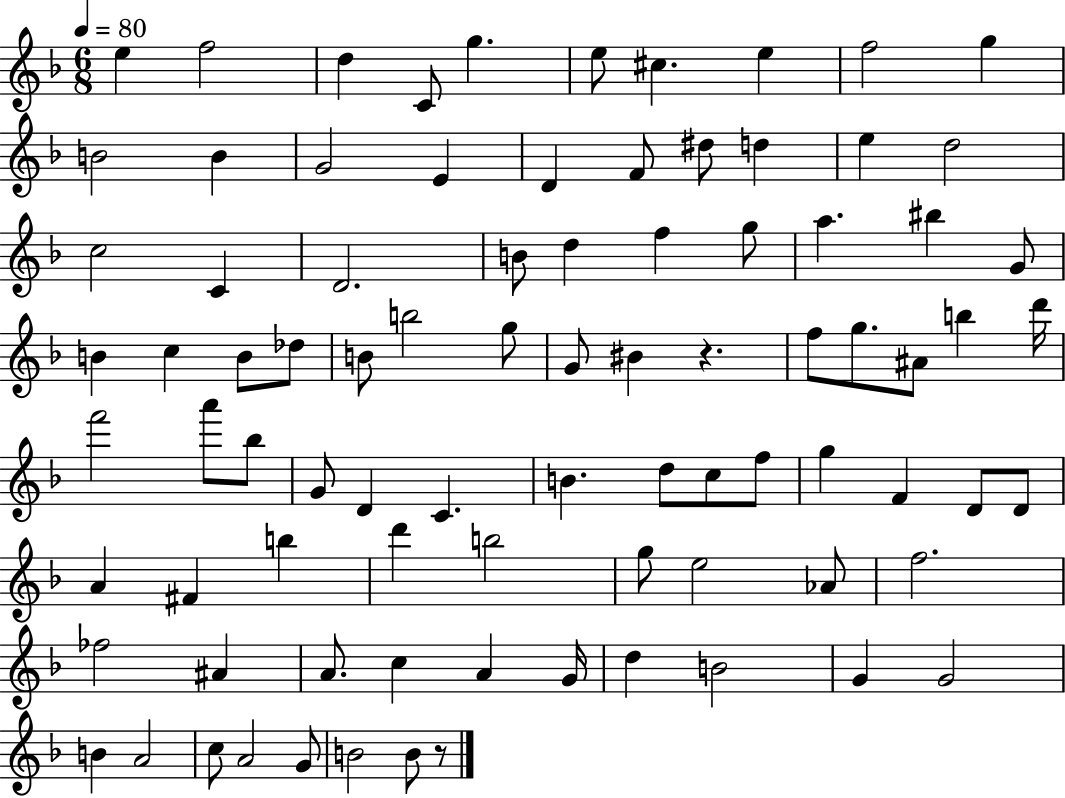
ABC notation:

X:1
T:
M:6/8
L:1/8
Q:1/4=80
K:F
e2 f4 | d2 C g3 | e ^c3 e2 | f4 g2 |
=B4 =B2 | G4 E2 | D2 F ^d =d2 | e2 d4 |
c4 C2 | D6 | =B d2 f2 g | a3 ^b2 G |
=B2 c2 =B _d | =B =b4 g | G ^B2 z3 | f g3/2 ^A =b2 d'/2 |
f'4 a' b | G D2 C3 | =B3 d c f | g2 F2 D D |
A2 ^F2 =b2 | d'2 =b4 | g e4 _A | f6 |
_f4 ^A2 | A3/2 c2 A2 G/2 | d2 =B4 | G2 G4 |
=B2 A4 | c A4 G | =B4 =B z |]